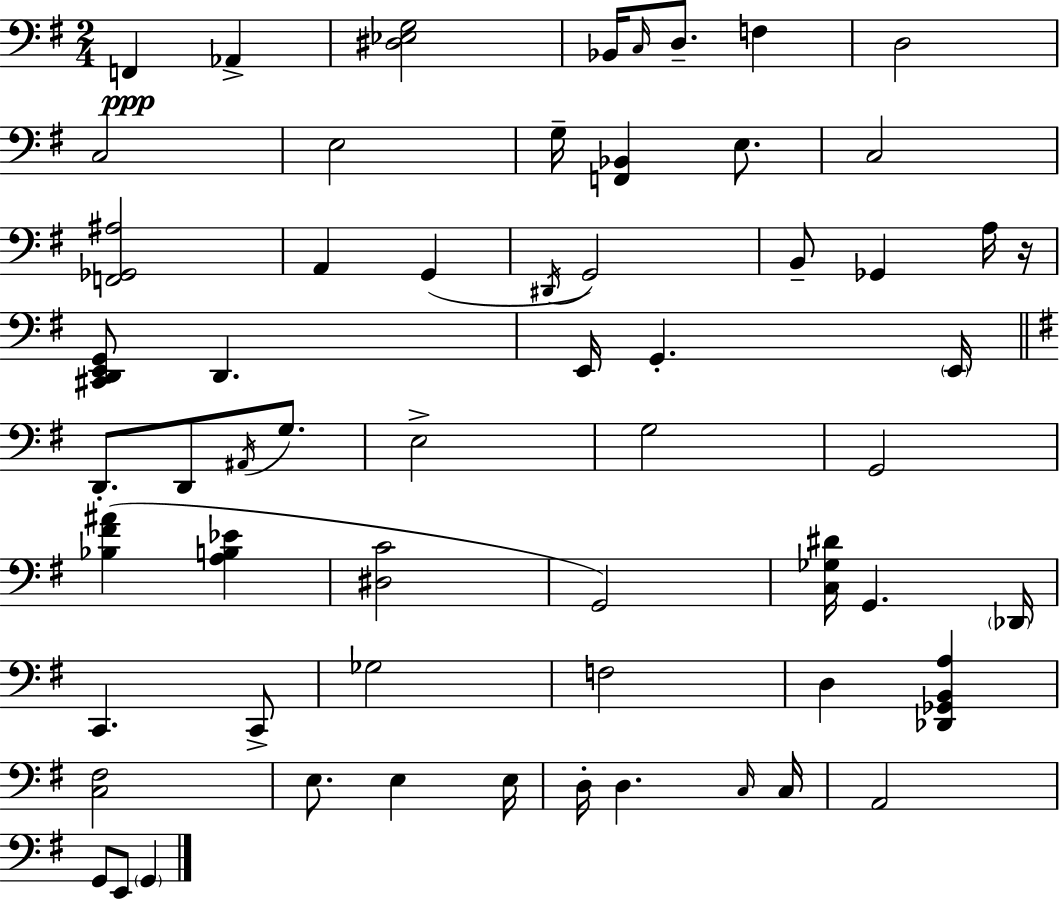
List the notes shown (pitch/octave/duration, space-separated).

F2/q Ab2/q [D#3,Eb3,G3]/h Bb2/s {C3/s} D3/e. F3/q D3/h C3/h E3/h G3/s [F2,Bb2]/q E3/e. C3/h [F2,Gb2,A#3]/h A2/q G2/q {D#2/s} G2/h B2/e Gb2/q A3/s R/s [C#2,D2,E2,G2]/e D2/q. E2/s G2/q. E2/s D2/e. D2/e {A#2/s} G3/e. E3/h G3/h G2/h [Bb3,F#4,A#4]/q [A3,B3,Eb4]/q [D#3,C4]/h G2/h [C3,Gb3,D#4]/s G2/q. Db2/s C2/q. C2/e Gb3/h F3/h D3/q [Db2,Gb2,B2,A3]/q [C3,F#3]/h E3/e. E3/q E3/s D3/s D3/q. {C3/s} C3/s A2/h G2/e E2/e G2/q